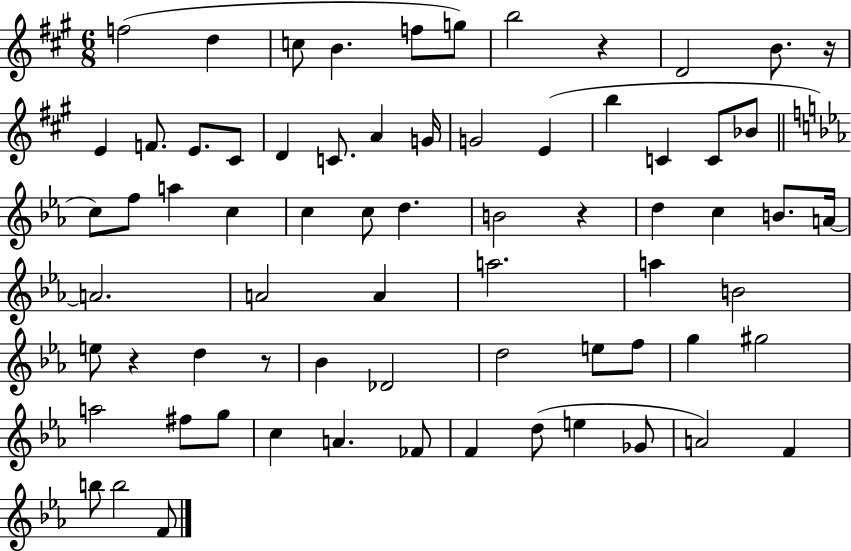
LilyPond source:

{
  \clef treble
  \numericTimeSignature
  \time 6/8
  \key a \major
  f''2( d''4 | c''8 b'4. f''8 g''8) | b''2 r4 | d'2 b'8. r16 | \break e'4 f'8. e'8. cis'8 | d'4 c'8. a'4 g'16 | g'2 e'4( | b''4 c'4 c'8 bes'8 | \break \bar "||" \break \key c \minor c''8) f''8 a''4 c''4 | c''4 c''8 d''4. | b'2 r4 | d''4 c''4 b'8. a'16~ | \break a'2. | a'2 a'4 | a''2. | a''4 b'2 | \break e''8 r4 d''4 r8 | bes'4 des'2 | d''2 e''8 f''8 | g''4 gis''2 | \break a''2 fis''8 g''8 | c''4 a'4. fes'8 | f'4 d''8( e''4 ges'8 | a'2) f'4 | \break b''8 b''2 f'8 | \bar "|."
}